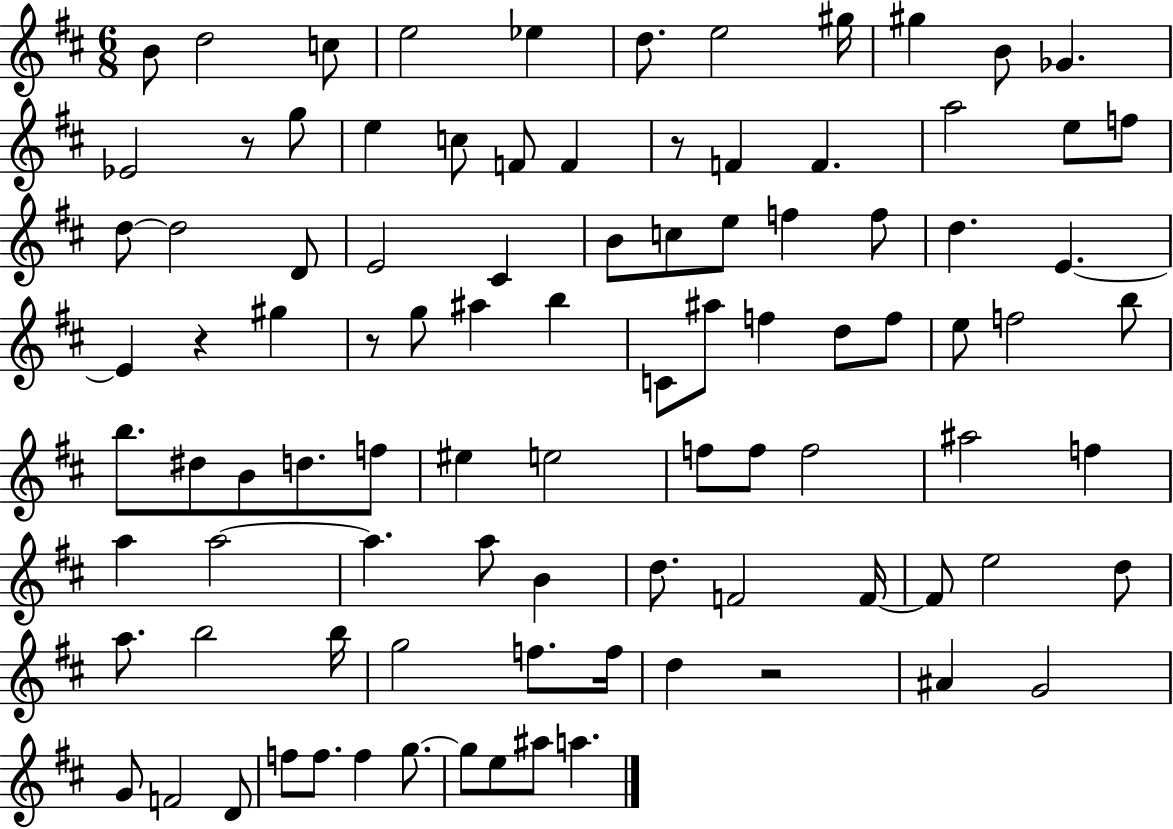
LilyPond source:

{
  \clef treble
  \numericTimeSignature
  \time 6/8
  \key d \major
  b'8 d''2 c''8 | e''2 ees''4 | d''8. e''2 gis''16 | gis''4 b'8 ges'4. | \break ees'2 r8 g''8 | e''4 c''8 f'8 f'4 | r8 f'4 f'4. | a''2 e''8 f''8 | \break d''8~ d''2 d'8 | e'2 cis'4 | b'8 c''8 e''8 f''4 f''8 | d''4. e'4.~ | \break e'4 r4 gis''4 | r8 g''8 ais''4 b''4 | c'8 ais''8 f''4 d''8 f''8 | e''8 f''2 b''8 | \break b''8. dis''8 b'8 d''8. f''8 | eis''4 e''2 | f''8 f''8 f''2 | ais''2 f''4 | \break a''4 a''2~ | a''4. a''8 b'4 | d''8. f'2 f'16~ | f'8 e''2 d''8 | \break a''8. b''2 b''16 | g''2 f''8. f''16 | d''4 r2 | ais'4 g'2 | \break g'8 f'2 d'8 | f''8 f''8. f''4 g''8.~ | g''8 e''8 ais''8 a''4. | \bar "|."
}